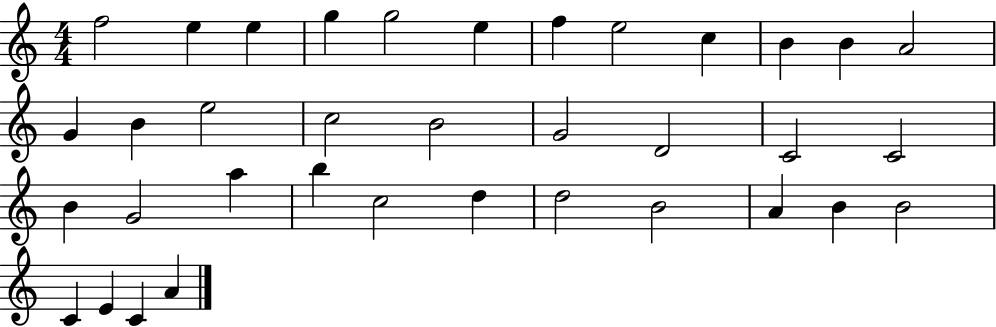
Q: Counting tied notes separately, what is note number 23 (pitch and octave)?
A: G4